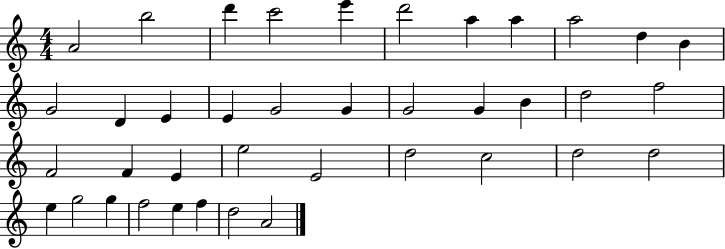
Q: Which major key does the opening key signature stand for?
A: C major